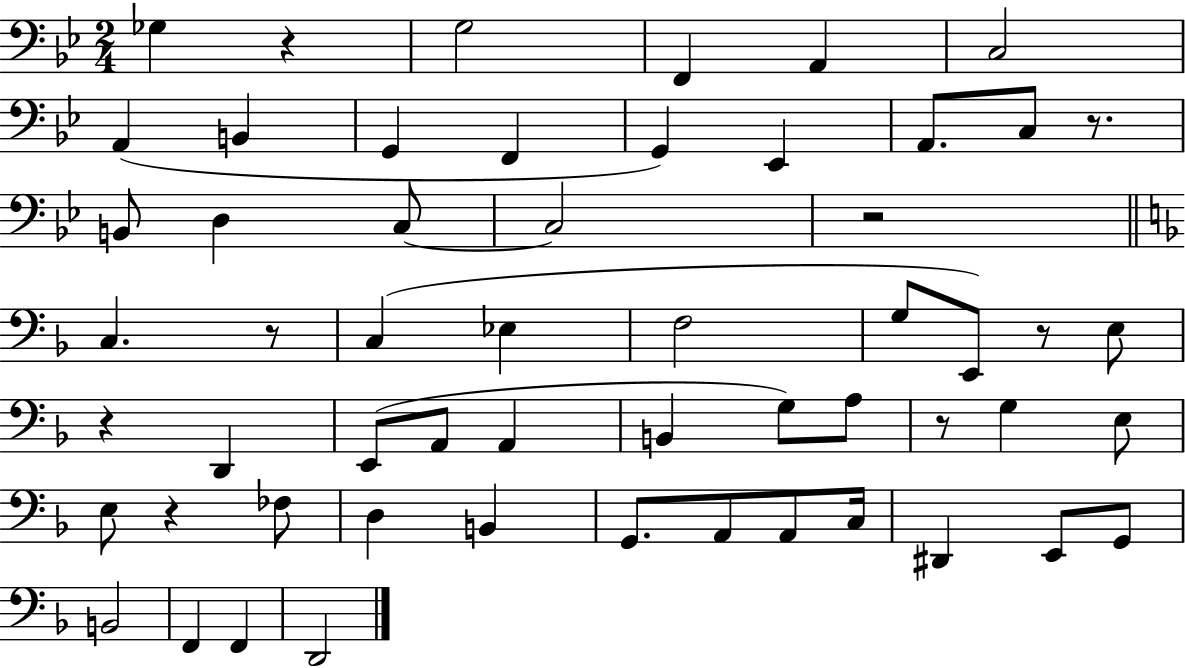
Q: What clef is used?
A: bass